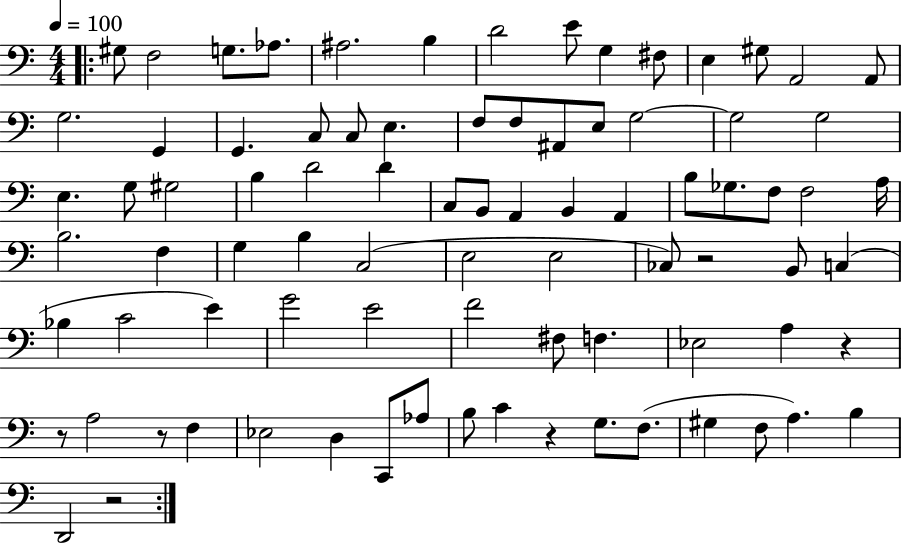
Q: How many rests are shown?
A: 6